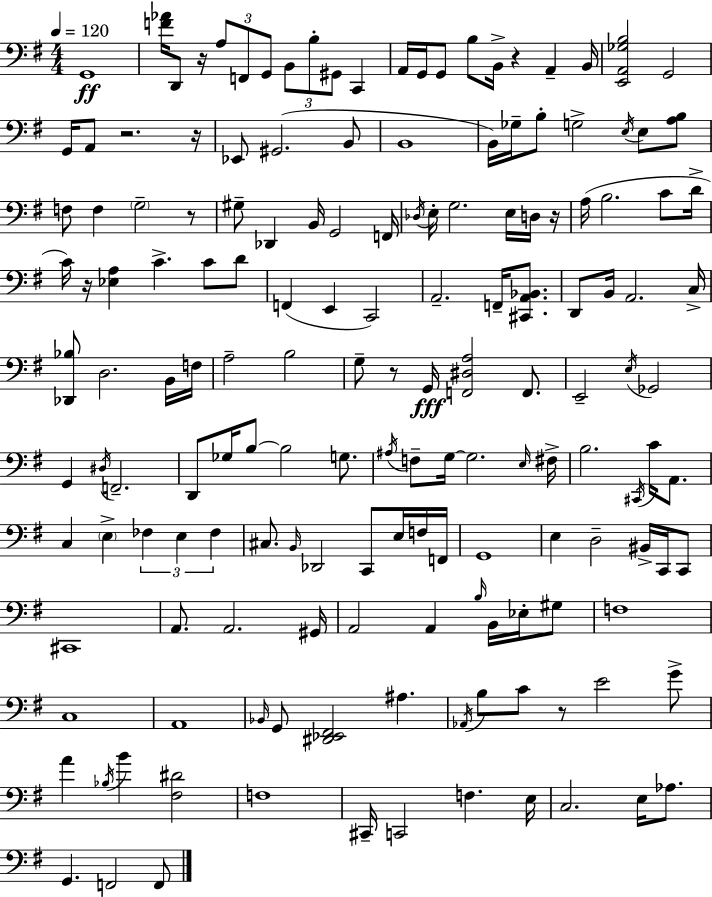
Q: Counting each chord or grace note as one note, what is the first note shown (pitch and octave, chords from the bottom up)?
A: G2